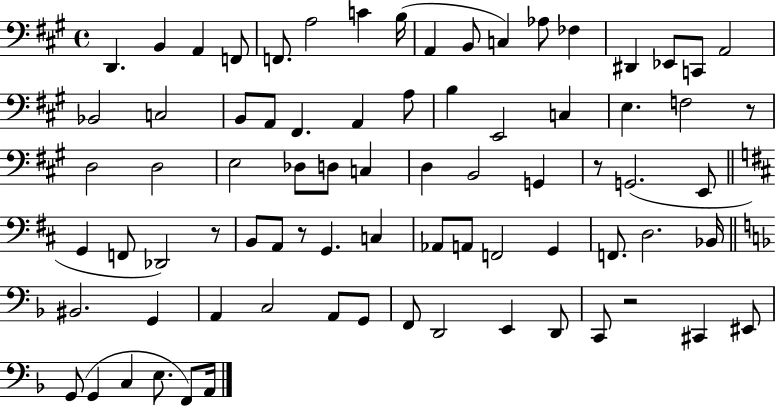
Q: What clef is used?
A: bass